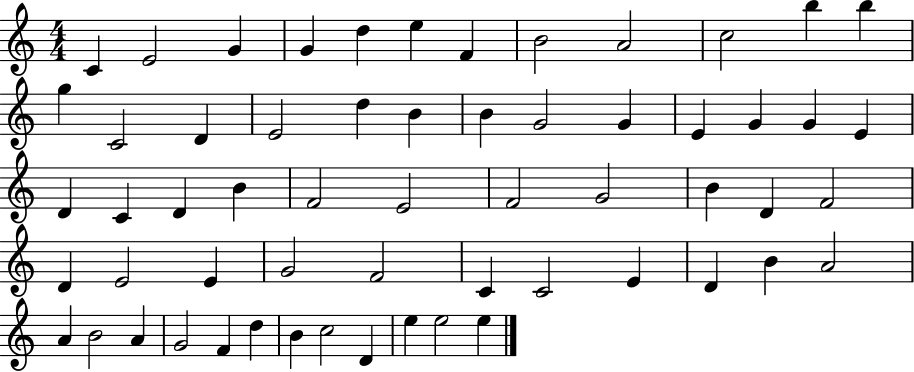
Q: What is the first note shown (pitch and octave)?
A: C4